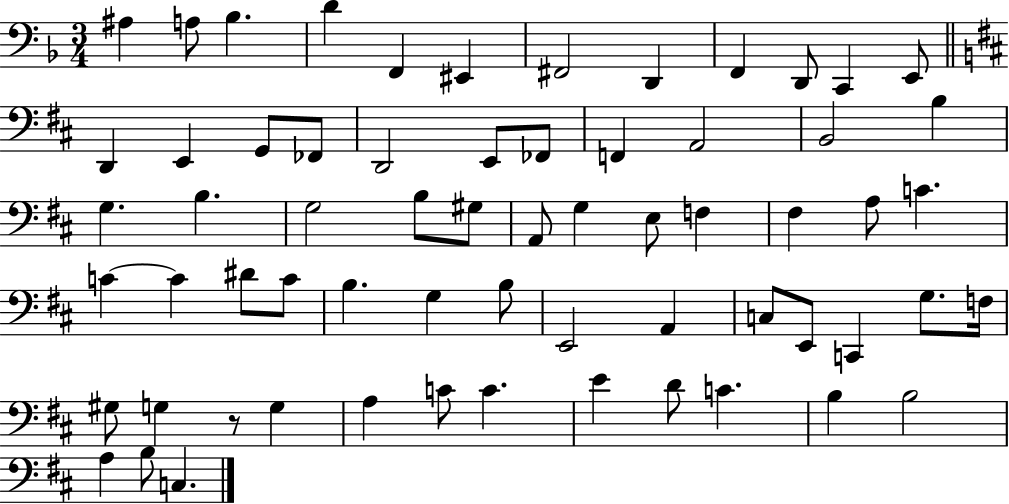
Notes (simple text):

A#3/q A3/e Bb3/q. D4/q F2/q E#2/q F#2/h D2/q F2/q D2/e C2/q E2/e D2/q E2/q G2/e Fb2/e D2/h E2/e Fb2/e F2/q A2/h B2/h B3/q G3/q. B3/q. G3/h B3/e G#3/e A2/e G3/q E3/e F3/q F#3/q A3/e C4/q. C4/q C4/q D#4/e C4/e B3/q. G3/q B3/e E2/h A2/q C3/e E2/e C2/q G3/e. F3/s G#3/e G3/q R/e G3/q A3/q C4/e C4/q. E4/q D4/e C4/q. B3/q B3/h A3/q B3/e C3/q.